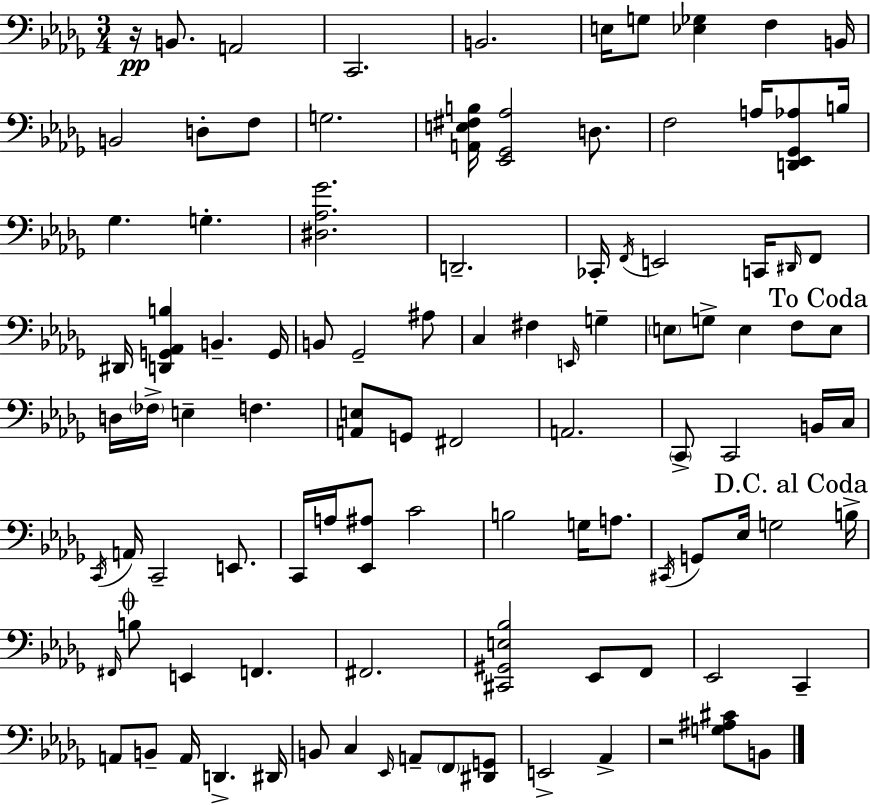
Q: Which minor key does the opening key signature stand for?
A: Bb minor